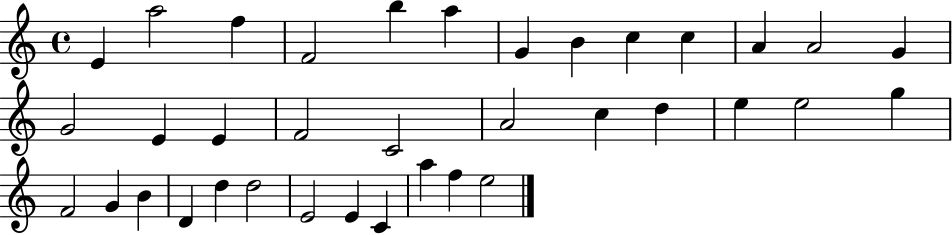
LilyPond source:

{
  \clef treble
  \time 4/4
  \defaultTimeSignature
  \key c \major
  e'4 a''2 f''4 | f'2 b''4 a''4 | g'4 b'4 c''4 c''4 | a'4 a'2 g'4 | \break g'2 e'4 e'4 | f'2 c'2 | a'2 c''4 d''4 | e''4 e''2 g''4 | \break f'2 g'4 b'4 | d'4 d''4 d''2 | e'2 e'4 c'4 | a''4 f''4 e''2 | \break \bar "|."
}